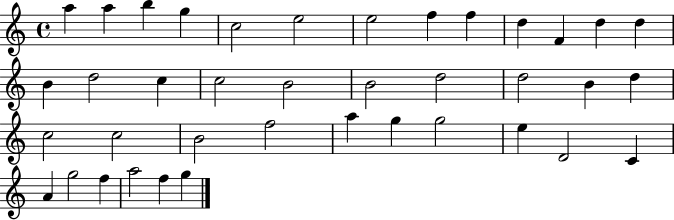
{
  \clef treble
  \time 4/4
  \defaultTimeSignature
  \key c \major
  a''4 a''4 b''4 g''4 | c''2 e''2 | e''2 f''4 f''4 | d''4 f'4 d''4 d''4 | \break b'4 d''2 c''4 | c''2 b'2 | b'2 d''2 | d''2 b'4 d''4 | \break c''2 c''2 | b'2 f''2 | a''4 g''4 g''2 | e''4 d'2 c'4 | \break a'4 g''2 f''4 | a''2 f''4 g''4 | \bar "|."
}